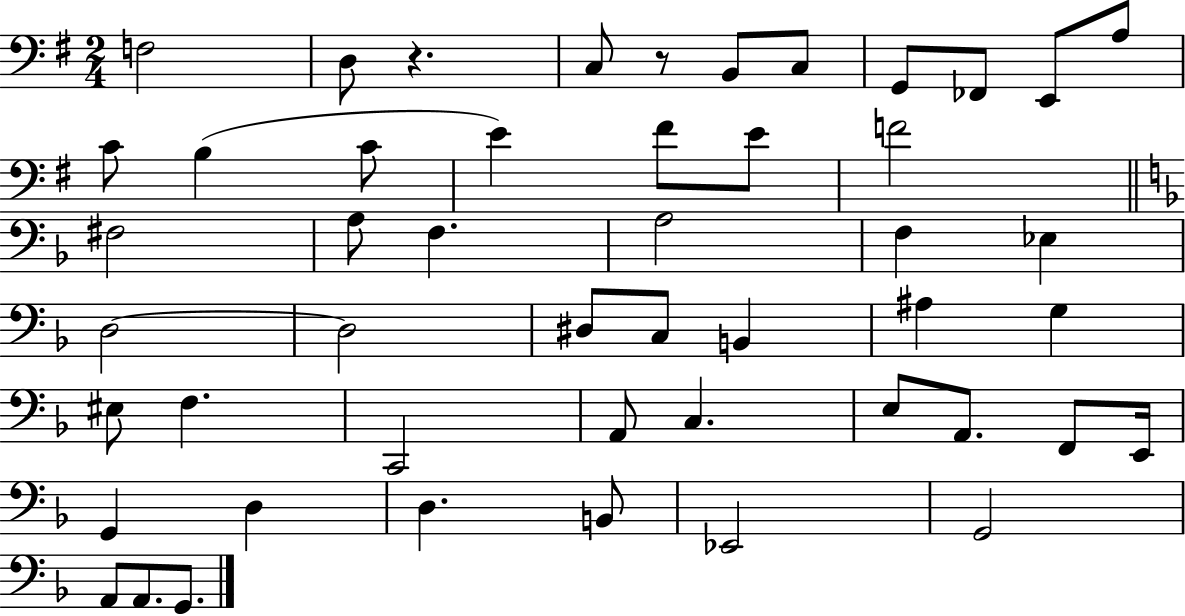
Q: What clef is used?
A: bass